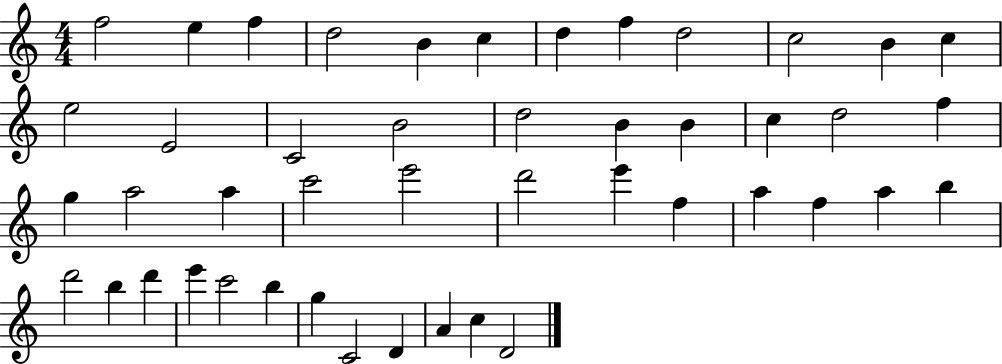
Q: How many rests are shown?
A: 0